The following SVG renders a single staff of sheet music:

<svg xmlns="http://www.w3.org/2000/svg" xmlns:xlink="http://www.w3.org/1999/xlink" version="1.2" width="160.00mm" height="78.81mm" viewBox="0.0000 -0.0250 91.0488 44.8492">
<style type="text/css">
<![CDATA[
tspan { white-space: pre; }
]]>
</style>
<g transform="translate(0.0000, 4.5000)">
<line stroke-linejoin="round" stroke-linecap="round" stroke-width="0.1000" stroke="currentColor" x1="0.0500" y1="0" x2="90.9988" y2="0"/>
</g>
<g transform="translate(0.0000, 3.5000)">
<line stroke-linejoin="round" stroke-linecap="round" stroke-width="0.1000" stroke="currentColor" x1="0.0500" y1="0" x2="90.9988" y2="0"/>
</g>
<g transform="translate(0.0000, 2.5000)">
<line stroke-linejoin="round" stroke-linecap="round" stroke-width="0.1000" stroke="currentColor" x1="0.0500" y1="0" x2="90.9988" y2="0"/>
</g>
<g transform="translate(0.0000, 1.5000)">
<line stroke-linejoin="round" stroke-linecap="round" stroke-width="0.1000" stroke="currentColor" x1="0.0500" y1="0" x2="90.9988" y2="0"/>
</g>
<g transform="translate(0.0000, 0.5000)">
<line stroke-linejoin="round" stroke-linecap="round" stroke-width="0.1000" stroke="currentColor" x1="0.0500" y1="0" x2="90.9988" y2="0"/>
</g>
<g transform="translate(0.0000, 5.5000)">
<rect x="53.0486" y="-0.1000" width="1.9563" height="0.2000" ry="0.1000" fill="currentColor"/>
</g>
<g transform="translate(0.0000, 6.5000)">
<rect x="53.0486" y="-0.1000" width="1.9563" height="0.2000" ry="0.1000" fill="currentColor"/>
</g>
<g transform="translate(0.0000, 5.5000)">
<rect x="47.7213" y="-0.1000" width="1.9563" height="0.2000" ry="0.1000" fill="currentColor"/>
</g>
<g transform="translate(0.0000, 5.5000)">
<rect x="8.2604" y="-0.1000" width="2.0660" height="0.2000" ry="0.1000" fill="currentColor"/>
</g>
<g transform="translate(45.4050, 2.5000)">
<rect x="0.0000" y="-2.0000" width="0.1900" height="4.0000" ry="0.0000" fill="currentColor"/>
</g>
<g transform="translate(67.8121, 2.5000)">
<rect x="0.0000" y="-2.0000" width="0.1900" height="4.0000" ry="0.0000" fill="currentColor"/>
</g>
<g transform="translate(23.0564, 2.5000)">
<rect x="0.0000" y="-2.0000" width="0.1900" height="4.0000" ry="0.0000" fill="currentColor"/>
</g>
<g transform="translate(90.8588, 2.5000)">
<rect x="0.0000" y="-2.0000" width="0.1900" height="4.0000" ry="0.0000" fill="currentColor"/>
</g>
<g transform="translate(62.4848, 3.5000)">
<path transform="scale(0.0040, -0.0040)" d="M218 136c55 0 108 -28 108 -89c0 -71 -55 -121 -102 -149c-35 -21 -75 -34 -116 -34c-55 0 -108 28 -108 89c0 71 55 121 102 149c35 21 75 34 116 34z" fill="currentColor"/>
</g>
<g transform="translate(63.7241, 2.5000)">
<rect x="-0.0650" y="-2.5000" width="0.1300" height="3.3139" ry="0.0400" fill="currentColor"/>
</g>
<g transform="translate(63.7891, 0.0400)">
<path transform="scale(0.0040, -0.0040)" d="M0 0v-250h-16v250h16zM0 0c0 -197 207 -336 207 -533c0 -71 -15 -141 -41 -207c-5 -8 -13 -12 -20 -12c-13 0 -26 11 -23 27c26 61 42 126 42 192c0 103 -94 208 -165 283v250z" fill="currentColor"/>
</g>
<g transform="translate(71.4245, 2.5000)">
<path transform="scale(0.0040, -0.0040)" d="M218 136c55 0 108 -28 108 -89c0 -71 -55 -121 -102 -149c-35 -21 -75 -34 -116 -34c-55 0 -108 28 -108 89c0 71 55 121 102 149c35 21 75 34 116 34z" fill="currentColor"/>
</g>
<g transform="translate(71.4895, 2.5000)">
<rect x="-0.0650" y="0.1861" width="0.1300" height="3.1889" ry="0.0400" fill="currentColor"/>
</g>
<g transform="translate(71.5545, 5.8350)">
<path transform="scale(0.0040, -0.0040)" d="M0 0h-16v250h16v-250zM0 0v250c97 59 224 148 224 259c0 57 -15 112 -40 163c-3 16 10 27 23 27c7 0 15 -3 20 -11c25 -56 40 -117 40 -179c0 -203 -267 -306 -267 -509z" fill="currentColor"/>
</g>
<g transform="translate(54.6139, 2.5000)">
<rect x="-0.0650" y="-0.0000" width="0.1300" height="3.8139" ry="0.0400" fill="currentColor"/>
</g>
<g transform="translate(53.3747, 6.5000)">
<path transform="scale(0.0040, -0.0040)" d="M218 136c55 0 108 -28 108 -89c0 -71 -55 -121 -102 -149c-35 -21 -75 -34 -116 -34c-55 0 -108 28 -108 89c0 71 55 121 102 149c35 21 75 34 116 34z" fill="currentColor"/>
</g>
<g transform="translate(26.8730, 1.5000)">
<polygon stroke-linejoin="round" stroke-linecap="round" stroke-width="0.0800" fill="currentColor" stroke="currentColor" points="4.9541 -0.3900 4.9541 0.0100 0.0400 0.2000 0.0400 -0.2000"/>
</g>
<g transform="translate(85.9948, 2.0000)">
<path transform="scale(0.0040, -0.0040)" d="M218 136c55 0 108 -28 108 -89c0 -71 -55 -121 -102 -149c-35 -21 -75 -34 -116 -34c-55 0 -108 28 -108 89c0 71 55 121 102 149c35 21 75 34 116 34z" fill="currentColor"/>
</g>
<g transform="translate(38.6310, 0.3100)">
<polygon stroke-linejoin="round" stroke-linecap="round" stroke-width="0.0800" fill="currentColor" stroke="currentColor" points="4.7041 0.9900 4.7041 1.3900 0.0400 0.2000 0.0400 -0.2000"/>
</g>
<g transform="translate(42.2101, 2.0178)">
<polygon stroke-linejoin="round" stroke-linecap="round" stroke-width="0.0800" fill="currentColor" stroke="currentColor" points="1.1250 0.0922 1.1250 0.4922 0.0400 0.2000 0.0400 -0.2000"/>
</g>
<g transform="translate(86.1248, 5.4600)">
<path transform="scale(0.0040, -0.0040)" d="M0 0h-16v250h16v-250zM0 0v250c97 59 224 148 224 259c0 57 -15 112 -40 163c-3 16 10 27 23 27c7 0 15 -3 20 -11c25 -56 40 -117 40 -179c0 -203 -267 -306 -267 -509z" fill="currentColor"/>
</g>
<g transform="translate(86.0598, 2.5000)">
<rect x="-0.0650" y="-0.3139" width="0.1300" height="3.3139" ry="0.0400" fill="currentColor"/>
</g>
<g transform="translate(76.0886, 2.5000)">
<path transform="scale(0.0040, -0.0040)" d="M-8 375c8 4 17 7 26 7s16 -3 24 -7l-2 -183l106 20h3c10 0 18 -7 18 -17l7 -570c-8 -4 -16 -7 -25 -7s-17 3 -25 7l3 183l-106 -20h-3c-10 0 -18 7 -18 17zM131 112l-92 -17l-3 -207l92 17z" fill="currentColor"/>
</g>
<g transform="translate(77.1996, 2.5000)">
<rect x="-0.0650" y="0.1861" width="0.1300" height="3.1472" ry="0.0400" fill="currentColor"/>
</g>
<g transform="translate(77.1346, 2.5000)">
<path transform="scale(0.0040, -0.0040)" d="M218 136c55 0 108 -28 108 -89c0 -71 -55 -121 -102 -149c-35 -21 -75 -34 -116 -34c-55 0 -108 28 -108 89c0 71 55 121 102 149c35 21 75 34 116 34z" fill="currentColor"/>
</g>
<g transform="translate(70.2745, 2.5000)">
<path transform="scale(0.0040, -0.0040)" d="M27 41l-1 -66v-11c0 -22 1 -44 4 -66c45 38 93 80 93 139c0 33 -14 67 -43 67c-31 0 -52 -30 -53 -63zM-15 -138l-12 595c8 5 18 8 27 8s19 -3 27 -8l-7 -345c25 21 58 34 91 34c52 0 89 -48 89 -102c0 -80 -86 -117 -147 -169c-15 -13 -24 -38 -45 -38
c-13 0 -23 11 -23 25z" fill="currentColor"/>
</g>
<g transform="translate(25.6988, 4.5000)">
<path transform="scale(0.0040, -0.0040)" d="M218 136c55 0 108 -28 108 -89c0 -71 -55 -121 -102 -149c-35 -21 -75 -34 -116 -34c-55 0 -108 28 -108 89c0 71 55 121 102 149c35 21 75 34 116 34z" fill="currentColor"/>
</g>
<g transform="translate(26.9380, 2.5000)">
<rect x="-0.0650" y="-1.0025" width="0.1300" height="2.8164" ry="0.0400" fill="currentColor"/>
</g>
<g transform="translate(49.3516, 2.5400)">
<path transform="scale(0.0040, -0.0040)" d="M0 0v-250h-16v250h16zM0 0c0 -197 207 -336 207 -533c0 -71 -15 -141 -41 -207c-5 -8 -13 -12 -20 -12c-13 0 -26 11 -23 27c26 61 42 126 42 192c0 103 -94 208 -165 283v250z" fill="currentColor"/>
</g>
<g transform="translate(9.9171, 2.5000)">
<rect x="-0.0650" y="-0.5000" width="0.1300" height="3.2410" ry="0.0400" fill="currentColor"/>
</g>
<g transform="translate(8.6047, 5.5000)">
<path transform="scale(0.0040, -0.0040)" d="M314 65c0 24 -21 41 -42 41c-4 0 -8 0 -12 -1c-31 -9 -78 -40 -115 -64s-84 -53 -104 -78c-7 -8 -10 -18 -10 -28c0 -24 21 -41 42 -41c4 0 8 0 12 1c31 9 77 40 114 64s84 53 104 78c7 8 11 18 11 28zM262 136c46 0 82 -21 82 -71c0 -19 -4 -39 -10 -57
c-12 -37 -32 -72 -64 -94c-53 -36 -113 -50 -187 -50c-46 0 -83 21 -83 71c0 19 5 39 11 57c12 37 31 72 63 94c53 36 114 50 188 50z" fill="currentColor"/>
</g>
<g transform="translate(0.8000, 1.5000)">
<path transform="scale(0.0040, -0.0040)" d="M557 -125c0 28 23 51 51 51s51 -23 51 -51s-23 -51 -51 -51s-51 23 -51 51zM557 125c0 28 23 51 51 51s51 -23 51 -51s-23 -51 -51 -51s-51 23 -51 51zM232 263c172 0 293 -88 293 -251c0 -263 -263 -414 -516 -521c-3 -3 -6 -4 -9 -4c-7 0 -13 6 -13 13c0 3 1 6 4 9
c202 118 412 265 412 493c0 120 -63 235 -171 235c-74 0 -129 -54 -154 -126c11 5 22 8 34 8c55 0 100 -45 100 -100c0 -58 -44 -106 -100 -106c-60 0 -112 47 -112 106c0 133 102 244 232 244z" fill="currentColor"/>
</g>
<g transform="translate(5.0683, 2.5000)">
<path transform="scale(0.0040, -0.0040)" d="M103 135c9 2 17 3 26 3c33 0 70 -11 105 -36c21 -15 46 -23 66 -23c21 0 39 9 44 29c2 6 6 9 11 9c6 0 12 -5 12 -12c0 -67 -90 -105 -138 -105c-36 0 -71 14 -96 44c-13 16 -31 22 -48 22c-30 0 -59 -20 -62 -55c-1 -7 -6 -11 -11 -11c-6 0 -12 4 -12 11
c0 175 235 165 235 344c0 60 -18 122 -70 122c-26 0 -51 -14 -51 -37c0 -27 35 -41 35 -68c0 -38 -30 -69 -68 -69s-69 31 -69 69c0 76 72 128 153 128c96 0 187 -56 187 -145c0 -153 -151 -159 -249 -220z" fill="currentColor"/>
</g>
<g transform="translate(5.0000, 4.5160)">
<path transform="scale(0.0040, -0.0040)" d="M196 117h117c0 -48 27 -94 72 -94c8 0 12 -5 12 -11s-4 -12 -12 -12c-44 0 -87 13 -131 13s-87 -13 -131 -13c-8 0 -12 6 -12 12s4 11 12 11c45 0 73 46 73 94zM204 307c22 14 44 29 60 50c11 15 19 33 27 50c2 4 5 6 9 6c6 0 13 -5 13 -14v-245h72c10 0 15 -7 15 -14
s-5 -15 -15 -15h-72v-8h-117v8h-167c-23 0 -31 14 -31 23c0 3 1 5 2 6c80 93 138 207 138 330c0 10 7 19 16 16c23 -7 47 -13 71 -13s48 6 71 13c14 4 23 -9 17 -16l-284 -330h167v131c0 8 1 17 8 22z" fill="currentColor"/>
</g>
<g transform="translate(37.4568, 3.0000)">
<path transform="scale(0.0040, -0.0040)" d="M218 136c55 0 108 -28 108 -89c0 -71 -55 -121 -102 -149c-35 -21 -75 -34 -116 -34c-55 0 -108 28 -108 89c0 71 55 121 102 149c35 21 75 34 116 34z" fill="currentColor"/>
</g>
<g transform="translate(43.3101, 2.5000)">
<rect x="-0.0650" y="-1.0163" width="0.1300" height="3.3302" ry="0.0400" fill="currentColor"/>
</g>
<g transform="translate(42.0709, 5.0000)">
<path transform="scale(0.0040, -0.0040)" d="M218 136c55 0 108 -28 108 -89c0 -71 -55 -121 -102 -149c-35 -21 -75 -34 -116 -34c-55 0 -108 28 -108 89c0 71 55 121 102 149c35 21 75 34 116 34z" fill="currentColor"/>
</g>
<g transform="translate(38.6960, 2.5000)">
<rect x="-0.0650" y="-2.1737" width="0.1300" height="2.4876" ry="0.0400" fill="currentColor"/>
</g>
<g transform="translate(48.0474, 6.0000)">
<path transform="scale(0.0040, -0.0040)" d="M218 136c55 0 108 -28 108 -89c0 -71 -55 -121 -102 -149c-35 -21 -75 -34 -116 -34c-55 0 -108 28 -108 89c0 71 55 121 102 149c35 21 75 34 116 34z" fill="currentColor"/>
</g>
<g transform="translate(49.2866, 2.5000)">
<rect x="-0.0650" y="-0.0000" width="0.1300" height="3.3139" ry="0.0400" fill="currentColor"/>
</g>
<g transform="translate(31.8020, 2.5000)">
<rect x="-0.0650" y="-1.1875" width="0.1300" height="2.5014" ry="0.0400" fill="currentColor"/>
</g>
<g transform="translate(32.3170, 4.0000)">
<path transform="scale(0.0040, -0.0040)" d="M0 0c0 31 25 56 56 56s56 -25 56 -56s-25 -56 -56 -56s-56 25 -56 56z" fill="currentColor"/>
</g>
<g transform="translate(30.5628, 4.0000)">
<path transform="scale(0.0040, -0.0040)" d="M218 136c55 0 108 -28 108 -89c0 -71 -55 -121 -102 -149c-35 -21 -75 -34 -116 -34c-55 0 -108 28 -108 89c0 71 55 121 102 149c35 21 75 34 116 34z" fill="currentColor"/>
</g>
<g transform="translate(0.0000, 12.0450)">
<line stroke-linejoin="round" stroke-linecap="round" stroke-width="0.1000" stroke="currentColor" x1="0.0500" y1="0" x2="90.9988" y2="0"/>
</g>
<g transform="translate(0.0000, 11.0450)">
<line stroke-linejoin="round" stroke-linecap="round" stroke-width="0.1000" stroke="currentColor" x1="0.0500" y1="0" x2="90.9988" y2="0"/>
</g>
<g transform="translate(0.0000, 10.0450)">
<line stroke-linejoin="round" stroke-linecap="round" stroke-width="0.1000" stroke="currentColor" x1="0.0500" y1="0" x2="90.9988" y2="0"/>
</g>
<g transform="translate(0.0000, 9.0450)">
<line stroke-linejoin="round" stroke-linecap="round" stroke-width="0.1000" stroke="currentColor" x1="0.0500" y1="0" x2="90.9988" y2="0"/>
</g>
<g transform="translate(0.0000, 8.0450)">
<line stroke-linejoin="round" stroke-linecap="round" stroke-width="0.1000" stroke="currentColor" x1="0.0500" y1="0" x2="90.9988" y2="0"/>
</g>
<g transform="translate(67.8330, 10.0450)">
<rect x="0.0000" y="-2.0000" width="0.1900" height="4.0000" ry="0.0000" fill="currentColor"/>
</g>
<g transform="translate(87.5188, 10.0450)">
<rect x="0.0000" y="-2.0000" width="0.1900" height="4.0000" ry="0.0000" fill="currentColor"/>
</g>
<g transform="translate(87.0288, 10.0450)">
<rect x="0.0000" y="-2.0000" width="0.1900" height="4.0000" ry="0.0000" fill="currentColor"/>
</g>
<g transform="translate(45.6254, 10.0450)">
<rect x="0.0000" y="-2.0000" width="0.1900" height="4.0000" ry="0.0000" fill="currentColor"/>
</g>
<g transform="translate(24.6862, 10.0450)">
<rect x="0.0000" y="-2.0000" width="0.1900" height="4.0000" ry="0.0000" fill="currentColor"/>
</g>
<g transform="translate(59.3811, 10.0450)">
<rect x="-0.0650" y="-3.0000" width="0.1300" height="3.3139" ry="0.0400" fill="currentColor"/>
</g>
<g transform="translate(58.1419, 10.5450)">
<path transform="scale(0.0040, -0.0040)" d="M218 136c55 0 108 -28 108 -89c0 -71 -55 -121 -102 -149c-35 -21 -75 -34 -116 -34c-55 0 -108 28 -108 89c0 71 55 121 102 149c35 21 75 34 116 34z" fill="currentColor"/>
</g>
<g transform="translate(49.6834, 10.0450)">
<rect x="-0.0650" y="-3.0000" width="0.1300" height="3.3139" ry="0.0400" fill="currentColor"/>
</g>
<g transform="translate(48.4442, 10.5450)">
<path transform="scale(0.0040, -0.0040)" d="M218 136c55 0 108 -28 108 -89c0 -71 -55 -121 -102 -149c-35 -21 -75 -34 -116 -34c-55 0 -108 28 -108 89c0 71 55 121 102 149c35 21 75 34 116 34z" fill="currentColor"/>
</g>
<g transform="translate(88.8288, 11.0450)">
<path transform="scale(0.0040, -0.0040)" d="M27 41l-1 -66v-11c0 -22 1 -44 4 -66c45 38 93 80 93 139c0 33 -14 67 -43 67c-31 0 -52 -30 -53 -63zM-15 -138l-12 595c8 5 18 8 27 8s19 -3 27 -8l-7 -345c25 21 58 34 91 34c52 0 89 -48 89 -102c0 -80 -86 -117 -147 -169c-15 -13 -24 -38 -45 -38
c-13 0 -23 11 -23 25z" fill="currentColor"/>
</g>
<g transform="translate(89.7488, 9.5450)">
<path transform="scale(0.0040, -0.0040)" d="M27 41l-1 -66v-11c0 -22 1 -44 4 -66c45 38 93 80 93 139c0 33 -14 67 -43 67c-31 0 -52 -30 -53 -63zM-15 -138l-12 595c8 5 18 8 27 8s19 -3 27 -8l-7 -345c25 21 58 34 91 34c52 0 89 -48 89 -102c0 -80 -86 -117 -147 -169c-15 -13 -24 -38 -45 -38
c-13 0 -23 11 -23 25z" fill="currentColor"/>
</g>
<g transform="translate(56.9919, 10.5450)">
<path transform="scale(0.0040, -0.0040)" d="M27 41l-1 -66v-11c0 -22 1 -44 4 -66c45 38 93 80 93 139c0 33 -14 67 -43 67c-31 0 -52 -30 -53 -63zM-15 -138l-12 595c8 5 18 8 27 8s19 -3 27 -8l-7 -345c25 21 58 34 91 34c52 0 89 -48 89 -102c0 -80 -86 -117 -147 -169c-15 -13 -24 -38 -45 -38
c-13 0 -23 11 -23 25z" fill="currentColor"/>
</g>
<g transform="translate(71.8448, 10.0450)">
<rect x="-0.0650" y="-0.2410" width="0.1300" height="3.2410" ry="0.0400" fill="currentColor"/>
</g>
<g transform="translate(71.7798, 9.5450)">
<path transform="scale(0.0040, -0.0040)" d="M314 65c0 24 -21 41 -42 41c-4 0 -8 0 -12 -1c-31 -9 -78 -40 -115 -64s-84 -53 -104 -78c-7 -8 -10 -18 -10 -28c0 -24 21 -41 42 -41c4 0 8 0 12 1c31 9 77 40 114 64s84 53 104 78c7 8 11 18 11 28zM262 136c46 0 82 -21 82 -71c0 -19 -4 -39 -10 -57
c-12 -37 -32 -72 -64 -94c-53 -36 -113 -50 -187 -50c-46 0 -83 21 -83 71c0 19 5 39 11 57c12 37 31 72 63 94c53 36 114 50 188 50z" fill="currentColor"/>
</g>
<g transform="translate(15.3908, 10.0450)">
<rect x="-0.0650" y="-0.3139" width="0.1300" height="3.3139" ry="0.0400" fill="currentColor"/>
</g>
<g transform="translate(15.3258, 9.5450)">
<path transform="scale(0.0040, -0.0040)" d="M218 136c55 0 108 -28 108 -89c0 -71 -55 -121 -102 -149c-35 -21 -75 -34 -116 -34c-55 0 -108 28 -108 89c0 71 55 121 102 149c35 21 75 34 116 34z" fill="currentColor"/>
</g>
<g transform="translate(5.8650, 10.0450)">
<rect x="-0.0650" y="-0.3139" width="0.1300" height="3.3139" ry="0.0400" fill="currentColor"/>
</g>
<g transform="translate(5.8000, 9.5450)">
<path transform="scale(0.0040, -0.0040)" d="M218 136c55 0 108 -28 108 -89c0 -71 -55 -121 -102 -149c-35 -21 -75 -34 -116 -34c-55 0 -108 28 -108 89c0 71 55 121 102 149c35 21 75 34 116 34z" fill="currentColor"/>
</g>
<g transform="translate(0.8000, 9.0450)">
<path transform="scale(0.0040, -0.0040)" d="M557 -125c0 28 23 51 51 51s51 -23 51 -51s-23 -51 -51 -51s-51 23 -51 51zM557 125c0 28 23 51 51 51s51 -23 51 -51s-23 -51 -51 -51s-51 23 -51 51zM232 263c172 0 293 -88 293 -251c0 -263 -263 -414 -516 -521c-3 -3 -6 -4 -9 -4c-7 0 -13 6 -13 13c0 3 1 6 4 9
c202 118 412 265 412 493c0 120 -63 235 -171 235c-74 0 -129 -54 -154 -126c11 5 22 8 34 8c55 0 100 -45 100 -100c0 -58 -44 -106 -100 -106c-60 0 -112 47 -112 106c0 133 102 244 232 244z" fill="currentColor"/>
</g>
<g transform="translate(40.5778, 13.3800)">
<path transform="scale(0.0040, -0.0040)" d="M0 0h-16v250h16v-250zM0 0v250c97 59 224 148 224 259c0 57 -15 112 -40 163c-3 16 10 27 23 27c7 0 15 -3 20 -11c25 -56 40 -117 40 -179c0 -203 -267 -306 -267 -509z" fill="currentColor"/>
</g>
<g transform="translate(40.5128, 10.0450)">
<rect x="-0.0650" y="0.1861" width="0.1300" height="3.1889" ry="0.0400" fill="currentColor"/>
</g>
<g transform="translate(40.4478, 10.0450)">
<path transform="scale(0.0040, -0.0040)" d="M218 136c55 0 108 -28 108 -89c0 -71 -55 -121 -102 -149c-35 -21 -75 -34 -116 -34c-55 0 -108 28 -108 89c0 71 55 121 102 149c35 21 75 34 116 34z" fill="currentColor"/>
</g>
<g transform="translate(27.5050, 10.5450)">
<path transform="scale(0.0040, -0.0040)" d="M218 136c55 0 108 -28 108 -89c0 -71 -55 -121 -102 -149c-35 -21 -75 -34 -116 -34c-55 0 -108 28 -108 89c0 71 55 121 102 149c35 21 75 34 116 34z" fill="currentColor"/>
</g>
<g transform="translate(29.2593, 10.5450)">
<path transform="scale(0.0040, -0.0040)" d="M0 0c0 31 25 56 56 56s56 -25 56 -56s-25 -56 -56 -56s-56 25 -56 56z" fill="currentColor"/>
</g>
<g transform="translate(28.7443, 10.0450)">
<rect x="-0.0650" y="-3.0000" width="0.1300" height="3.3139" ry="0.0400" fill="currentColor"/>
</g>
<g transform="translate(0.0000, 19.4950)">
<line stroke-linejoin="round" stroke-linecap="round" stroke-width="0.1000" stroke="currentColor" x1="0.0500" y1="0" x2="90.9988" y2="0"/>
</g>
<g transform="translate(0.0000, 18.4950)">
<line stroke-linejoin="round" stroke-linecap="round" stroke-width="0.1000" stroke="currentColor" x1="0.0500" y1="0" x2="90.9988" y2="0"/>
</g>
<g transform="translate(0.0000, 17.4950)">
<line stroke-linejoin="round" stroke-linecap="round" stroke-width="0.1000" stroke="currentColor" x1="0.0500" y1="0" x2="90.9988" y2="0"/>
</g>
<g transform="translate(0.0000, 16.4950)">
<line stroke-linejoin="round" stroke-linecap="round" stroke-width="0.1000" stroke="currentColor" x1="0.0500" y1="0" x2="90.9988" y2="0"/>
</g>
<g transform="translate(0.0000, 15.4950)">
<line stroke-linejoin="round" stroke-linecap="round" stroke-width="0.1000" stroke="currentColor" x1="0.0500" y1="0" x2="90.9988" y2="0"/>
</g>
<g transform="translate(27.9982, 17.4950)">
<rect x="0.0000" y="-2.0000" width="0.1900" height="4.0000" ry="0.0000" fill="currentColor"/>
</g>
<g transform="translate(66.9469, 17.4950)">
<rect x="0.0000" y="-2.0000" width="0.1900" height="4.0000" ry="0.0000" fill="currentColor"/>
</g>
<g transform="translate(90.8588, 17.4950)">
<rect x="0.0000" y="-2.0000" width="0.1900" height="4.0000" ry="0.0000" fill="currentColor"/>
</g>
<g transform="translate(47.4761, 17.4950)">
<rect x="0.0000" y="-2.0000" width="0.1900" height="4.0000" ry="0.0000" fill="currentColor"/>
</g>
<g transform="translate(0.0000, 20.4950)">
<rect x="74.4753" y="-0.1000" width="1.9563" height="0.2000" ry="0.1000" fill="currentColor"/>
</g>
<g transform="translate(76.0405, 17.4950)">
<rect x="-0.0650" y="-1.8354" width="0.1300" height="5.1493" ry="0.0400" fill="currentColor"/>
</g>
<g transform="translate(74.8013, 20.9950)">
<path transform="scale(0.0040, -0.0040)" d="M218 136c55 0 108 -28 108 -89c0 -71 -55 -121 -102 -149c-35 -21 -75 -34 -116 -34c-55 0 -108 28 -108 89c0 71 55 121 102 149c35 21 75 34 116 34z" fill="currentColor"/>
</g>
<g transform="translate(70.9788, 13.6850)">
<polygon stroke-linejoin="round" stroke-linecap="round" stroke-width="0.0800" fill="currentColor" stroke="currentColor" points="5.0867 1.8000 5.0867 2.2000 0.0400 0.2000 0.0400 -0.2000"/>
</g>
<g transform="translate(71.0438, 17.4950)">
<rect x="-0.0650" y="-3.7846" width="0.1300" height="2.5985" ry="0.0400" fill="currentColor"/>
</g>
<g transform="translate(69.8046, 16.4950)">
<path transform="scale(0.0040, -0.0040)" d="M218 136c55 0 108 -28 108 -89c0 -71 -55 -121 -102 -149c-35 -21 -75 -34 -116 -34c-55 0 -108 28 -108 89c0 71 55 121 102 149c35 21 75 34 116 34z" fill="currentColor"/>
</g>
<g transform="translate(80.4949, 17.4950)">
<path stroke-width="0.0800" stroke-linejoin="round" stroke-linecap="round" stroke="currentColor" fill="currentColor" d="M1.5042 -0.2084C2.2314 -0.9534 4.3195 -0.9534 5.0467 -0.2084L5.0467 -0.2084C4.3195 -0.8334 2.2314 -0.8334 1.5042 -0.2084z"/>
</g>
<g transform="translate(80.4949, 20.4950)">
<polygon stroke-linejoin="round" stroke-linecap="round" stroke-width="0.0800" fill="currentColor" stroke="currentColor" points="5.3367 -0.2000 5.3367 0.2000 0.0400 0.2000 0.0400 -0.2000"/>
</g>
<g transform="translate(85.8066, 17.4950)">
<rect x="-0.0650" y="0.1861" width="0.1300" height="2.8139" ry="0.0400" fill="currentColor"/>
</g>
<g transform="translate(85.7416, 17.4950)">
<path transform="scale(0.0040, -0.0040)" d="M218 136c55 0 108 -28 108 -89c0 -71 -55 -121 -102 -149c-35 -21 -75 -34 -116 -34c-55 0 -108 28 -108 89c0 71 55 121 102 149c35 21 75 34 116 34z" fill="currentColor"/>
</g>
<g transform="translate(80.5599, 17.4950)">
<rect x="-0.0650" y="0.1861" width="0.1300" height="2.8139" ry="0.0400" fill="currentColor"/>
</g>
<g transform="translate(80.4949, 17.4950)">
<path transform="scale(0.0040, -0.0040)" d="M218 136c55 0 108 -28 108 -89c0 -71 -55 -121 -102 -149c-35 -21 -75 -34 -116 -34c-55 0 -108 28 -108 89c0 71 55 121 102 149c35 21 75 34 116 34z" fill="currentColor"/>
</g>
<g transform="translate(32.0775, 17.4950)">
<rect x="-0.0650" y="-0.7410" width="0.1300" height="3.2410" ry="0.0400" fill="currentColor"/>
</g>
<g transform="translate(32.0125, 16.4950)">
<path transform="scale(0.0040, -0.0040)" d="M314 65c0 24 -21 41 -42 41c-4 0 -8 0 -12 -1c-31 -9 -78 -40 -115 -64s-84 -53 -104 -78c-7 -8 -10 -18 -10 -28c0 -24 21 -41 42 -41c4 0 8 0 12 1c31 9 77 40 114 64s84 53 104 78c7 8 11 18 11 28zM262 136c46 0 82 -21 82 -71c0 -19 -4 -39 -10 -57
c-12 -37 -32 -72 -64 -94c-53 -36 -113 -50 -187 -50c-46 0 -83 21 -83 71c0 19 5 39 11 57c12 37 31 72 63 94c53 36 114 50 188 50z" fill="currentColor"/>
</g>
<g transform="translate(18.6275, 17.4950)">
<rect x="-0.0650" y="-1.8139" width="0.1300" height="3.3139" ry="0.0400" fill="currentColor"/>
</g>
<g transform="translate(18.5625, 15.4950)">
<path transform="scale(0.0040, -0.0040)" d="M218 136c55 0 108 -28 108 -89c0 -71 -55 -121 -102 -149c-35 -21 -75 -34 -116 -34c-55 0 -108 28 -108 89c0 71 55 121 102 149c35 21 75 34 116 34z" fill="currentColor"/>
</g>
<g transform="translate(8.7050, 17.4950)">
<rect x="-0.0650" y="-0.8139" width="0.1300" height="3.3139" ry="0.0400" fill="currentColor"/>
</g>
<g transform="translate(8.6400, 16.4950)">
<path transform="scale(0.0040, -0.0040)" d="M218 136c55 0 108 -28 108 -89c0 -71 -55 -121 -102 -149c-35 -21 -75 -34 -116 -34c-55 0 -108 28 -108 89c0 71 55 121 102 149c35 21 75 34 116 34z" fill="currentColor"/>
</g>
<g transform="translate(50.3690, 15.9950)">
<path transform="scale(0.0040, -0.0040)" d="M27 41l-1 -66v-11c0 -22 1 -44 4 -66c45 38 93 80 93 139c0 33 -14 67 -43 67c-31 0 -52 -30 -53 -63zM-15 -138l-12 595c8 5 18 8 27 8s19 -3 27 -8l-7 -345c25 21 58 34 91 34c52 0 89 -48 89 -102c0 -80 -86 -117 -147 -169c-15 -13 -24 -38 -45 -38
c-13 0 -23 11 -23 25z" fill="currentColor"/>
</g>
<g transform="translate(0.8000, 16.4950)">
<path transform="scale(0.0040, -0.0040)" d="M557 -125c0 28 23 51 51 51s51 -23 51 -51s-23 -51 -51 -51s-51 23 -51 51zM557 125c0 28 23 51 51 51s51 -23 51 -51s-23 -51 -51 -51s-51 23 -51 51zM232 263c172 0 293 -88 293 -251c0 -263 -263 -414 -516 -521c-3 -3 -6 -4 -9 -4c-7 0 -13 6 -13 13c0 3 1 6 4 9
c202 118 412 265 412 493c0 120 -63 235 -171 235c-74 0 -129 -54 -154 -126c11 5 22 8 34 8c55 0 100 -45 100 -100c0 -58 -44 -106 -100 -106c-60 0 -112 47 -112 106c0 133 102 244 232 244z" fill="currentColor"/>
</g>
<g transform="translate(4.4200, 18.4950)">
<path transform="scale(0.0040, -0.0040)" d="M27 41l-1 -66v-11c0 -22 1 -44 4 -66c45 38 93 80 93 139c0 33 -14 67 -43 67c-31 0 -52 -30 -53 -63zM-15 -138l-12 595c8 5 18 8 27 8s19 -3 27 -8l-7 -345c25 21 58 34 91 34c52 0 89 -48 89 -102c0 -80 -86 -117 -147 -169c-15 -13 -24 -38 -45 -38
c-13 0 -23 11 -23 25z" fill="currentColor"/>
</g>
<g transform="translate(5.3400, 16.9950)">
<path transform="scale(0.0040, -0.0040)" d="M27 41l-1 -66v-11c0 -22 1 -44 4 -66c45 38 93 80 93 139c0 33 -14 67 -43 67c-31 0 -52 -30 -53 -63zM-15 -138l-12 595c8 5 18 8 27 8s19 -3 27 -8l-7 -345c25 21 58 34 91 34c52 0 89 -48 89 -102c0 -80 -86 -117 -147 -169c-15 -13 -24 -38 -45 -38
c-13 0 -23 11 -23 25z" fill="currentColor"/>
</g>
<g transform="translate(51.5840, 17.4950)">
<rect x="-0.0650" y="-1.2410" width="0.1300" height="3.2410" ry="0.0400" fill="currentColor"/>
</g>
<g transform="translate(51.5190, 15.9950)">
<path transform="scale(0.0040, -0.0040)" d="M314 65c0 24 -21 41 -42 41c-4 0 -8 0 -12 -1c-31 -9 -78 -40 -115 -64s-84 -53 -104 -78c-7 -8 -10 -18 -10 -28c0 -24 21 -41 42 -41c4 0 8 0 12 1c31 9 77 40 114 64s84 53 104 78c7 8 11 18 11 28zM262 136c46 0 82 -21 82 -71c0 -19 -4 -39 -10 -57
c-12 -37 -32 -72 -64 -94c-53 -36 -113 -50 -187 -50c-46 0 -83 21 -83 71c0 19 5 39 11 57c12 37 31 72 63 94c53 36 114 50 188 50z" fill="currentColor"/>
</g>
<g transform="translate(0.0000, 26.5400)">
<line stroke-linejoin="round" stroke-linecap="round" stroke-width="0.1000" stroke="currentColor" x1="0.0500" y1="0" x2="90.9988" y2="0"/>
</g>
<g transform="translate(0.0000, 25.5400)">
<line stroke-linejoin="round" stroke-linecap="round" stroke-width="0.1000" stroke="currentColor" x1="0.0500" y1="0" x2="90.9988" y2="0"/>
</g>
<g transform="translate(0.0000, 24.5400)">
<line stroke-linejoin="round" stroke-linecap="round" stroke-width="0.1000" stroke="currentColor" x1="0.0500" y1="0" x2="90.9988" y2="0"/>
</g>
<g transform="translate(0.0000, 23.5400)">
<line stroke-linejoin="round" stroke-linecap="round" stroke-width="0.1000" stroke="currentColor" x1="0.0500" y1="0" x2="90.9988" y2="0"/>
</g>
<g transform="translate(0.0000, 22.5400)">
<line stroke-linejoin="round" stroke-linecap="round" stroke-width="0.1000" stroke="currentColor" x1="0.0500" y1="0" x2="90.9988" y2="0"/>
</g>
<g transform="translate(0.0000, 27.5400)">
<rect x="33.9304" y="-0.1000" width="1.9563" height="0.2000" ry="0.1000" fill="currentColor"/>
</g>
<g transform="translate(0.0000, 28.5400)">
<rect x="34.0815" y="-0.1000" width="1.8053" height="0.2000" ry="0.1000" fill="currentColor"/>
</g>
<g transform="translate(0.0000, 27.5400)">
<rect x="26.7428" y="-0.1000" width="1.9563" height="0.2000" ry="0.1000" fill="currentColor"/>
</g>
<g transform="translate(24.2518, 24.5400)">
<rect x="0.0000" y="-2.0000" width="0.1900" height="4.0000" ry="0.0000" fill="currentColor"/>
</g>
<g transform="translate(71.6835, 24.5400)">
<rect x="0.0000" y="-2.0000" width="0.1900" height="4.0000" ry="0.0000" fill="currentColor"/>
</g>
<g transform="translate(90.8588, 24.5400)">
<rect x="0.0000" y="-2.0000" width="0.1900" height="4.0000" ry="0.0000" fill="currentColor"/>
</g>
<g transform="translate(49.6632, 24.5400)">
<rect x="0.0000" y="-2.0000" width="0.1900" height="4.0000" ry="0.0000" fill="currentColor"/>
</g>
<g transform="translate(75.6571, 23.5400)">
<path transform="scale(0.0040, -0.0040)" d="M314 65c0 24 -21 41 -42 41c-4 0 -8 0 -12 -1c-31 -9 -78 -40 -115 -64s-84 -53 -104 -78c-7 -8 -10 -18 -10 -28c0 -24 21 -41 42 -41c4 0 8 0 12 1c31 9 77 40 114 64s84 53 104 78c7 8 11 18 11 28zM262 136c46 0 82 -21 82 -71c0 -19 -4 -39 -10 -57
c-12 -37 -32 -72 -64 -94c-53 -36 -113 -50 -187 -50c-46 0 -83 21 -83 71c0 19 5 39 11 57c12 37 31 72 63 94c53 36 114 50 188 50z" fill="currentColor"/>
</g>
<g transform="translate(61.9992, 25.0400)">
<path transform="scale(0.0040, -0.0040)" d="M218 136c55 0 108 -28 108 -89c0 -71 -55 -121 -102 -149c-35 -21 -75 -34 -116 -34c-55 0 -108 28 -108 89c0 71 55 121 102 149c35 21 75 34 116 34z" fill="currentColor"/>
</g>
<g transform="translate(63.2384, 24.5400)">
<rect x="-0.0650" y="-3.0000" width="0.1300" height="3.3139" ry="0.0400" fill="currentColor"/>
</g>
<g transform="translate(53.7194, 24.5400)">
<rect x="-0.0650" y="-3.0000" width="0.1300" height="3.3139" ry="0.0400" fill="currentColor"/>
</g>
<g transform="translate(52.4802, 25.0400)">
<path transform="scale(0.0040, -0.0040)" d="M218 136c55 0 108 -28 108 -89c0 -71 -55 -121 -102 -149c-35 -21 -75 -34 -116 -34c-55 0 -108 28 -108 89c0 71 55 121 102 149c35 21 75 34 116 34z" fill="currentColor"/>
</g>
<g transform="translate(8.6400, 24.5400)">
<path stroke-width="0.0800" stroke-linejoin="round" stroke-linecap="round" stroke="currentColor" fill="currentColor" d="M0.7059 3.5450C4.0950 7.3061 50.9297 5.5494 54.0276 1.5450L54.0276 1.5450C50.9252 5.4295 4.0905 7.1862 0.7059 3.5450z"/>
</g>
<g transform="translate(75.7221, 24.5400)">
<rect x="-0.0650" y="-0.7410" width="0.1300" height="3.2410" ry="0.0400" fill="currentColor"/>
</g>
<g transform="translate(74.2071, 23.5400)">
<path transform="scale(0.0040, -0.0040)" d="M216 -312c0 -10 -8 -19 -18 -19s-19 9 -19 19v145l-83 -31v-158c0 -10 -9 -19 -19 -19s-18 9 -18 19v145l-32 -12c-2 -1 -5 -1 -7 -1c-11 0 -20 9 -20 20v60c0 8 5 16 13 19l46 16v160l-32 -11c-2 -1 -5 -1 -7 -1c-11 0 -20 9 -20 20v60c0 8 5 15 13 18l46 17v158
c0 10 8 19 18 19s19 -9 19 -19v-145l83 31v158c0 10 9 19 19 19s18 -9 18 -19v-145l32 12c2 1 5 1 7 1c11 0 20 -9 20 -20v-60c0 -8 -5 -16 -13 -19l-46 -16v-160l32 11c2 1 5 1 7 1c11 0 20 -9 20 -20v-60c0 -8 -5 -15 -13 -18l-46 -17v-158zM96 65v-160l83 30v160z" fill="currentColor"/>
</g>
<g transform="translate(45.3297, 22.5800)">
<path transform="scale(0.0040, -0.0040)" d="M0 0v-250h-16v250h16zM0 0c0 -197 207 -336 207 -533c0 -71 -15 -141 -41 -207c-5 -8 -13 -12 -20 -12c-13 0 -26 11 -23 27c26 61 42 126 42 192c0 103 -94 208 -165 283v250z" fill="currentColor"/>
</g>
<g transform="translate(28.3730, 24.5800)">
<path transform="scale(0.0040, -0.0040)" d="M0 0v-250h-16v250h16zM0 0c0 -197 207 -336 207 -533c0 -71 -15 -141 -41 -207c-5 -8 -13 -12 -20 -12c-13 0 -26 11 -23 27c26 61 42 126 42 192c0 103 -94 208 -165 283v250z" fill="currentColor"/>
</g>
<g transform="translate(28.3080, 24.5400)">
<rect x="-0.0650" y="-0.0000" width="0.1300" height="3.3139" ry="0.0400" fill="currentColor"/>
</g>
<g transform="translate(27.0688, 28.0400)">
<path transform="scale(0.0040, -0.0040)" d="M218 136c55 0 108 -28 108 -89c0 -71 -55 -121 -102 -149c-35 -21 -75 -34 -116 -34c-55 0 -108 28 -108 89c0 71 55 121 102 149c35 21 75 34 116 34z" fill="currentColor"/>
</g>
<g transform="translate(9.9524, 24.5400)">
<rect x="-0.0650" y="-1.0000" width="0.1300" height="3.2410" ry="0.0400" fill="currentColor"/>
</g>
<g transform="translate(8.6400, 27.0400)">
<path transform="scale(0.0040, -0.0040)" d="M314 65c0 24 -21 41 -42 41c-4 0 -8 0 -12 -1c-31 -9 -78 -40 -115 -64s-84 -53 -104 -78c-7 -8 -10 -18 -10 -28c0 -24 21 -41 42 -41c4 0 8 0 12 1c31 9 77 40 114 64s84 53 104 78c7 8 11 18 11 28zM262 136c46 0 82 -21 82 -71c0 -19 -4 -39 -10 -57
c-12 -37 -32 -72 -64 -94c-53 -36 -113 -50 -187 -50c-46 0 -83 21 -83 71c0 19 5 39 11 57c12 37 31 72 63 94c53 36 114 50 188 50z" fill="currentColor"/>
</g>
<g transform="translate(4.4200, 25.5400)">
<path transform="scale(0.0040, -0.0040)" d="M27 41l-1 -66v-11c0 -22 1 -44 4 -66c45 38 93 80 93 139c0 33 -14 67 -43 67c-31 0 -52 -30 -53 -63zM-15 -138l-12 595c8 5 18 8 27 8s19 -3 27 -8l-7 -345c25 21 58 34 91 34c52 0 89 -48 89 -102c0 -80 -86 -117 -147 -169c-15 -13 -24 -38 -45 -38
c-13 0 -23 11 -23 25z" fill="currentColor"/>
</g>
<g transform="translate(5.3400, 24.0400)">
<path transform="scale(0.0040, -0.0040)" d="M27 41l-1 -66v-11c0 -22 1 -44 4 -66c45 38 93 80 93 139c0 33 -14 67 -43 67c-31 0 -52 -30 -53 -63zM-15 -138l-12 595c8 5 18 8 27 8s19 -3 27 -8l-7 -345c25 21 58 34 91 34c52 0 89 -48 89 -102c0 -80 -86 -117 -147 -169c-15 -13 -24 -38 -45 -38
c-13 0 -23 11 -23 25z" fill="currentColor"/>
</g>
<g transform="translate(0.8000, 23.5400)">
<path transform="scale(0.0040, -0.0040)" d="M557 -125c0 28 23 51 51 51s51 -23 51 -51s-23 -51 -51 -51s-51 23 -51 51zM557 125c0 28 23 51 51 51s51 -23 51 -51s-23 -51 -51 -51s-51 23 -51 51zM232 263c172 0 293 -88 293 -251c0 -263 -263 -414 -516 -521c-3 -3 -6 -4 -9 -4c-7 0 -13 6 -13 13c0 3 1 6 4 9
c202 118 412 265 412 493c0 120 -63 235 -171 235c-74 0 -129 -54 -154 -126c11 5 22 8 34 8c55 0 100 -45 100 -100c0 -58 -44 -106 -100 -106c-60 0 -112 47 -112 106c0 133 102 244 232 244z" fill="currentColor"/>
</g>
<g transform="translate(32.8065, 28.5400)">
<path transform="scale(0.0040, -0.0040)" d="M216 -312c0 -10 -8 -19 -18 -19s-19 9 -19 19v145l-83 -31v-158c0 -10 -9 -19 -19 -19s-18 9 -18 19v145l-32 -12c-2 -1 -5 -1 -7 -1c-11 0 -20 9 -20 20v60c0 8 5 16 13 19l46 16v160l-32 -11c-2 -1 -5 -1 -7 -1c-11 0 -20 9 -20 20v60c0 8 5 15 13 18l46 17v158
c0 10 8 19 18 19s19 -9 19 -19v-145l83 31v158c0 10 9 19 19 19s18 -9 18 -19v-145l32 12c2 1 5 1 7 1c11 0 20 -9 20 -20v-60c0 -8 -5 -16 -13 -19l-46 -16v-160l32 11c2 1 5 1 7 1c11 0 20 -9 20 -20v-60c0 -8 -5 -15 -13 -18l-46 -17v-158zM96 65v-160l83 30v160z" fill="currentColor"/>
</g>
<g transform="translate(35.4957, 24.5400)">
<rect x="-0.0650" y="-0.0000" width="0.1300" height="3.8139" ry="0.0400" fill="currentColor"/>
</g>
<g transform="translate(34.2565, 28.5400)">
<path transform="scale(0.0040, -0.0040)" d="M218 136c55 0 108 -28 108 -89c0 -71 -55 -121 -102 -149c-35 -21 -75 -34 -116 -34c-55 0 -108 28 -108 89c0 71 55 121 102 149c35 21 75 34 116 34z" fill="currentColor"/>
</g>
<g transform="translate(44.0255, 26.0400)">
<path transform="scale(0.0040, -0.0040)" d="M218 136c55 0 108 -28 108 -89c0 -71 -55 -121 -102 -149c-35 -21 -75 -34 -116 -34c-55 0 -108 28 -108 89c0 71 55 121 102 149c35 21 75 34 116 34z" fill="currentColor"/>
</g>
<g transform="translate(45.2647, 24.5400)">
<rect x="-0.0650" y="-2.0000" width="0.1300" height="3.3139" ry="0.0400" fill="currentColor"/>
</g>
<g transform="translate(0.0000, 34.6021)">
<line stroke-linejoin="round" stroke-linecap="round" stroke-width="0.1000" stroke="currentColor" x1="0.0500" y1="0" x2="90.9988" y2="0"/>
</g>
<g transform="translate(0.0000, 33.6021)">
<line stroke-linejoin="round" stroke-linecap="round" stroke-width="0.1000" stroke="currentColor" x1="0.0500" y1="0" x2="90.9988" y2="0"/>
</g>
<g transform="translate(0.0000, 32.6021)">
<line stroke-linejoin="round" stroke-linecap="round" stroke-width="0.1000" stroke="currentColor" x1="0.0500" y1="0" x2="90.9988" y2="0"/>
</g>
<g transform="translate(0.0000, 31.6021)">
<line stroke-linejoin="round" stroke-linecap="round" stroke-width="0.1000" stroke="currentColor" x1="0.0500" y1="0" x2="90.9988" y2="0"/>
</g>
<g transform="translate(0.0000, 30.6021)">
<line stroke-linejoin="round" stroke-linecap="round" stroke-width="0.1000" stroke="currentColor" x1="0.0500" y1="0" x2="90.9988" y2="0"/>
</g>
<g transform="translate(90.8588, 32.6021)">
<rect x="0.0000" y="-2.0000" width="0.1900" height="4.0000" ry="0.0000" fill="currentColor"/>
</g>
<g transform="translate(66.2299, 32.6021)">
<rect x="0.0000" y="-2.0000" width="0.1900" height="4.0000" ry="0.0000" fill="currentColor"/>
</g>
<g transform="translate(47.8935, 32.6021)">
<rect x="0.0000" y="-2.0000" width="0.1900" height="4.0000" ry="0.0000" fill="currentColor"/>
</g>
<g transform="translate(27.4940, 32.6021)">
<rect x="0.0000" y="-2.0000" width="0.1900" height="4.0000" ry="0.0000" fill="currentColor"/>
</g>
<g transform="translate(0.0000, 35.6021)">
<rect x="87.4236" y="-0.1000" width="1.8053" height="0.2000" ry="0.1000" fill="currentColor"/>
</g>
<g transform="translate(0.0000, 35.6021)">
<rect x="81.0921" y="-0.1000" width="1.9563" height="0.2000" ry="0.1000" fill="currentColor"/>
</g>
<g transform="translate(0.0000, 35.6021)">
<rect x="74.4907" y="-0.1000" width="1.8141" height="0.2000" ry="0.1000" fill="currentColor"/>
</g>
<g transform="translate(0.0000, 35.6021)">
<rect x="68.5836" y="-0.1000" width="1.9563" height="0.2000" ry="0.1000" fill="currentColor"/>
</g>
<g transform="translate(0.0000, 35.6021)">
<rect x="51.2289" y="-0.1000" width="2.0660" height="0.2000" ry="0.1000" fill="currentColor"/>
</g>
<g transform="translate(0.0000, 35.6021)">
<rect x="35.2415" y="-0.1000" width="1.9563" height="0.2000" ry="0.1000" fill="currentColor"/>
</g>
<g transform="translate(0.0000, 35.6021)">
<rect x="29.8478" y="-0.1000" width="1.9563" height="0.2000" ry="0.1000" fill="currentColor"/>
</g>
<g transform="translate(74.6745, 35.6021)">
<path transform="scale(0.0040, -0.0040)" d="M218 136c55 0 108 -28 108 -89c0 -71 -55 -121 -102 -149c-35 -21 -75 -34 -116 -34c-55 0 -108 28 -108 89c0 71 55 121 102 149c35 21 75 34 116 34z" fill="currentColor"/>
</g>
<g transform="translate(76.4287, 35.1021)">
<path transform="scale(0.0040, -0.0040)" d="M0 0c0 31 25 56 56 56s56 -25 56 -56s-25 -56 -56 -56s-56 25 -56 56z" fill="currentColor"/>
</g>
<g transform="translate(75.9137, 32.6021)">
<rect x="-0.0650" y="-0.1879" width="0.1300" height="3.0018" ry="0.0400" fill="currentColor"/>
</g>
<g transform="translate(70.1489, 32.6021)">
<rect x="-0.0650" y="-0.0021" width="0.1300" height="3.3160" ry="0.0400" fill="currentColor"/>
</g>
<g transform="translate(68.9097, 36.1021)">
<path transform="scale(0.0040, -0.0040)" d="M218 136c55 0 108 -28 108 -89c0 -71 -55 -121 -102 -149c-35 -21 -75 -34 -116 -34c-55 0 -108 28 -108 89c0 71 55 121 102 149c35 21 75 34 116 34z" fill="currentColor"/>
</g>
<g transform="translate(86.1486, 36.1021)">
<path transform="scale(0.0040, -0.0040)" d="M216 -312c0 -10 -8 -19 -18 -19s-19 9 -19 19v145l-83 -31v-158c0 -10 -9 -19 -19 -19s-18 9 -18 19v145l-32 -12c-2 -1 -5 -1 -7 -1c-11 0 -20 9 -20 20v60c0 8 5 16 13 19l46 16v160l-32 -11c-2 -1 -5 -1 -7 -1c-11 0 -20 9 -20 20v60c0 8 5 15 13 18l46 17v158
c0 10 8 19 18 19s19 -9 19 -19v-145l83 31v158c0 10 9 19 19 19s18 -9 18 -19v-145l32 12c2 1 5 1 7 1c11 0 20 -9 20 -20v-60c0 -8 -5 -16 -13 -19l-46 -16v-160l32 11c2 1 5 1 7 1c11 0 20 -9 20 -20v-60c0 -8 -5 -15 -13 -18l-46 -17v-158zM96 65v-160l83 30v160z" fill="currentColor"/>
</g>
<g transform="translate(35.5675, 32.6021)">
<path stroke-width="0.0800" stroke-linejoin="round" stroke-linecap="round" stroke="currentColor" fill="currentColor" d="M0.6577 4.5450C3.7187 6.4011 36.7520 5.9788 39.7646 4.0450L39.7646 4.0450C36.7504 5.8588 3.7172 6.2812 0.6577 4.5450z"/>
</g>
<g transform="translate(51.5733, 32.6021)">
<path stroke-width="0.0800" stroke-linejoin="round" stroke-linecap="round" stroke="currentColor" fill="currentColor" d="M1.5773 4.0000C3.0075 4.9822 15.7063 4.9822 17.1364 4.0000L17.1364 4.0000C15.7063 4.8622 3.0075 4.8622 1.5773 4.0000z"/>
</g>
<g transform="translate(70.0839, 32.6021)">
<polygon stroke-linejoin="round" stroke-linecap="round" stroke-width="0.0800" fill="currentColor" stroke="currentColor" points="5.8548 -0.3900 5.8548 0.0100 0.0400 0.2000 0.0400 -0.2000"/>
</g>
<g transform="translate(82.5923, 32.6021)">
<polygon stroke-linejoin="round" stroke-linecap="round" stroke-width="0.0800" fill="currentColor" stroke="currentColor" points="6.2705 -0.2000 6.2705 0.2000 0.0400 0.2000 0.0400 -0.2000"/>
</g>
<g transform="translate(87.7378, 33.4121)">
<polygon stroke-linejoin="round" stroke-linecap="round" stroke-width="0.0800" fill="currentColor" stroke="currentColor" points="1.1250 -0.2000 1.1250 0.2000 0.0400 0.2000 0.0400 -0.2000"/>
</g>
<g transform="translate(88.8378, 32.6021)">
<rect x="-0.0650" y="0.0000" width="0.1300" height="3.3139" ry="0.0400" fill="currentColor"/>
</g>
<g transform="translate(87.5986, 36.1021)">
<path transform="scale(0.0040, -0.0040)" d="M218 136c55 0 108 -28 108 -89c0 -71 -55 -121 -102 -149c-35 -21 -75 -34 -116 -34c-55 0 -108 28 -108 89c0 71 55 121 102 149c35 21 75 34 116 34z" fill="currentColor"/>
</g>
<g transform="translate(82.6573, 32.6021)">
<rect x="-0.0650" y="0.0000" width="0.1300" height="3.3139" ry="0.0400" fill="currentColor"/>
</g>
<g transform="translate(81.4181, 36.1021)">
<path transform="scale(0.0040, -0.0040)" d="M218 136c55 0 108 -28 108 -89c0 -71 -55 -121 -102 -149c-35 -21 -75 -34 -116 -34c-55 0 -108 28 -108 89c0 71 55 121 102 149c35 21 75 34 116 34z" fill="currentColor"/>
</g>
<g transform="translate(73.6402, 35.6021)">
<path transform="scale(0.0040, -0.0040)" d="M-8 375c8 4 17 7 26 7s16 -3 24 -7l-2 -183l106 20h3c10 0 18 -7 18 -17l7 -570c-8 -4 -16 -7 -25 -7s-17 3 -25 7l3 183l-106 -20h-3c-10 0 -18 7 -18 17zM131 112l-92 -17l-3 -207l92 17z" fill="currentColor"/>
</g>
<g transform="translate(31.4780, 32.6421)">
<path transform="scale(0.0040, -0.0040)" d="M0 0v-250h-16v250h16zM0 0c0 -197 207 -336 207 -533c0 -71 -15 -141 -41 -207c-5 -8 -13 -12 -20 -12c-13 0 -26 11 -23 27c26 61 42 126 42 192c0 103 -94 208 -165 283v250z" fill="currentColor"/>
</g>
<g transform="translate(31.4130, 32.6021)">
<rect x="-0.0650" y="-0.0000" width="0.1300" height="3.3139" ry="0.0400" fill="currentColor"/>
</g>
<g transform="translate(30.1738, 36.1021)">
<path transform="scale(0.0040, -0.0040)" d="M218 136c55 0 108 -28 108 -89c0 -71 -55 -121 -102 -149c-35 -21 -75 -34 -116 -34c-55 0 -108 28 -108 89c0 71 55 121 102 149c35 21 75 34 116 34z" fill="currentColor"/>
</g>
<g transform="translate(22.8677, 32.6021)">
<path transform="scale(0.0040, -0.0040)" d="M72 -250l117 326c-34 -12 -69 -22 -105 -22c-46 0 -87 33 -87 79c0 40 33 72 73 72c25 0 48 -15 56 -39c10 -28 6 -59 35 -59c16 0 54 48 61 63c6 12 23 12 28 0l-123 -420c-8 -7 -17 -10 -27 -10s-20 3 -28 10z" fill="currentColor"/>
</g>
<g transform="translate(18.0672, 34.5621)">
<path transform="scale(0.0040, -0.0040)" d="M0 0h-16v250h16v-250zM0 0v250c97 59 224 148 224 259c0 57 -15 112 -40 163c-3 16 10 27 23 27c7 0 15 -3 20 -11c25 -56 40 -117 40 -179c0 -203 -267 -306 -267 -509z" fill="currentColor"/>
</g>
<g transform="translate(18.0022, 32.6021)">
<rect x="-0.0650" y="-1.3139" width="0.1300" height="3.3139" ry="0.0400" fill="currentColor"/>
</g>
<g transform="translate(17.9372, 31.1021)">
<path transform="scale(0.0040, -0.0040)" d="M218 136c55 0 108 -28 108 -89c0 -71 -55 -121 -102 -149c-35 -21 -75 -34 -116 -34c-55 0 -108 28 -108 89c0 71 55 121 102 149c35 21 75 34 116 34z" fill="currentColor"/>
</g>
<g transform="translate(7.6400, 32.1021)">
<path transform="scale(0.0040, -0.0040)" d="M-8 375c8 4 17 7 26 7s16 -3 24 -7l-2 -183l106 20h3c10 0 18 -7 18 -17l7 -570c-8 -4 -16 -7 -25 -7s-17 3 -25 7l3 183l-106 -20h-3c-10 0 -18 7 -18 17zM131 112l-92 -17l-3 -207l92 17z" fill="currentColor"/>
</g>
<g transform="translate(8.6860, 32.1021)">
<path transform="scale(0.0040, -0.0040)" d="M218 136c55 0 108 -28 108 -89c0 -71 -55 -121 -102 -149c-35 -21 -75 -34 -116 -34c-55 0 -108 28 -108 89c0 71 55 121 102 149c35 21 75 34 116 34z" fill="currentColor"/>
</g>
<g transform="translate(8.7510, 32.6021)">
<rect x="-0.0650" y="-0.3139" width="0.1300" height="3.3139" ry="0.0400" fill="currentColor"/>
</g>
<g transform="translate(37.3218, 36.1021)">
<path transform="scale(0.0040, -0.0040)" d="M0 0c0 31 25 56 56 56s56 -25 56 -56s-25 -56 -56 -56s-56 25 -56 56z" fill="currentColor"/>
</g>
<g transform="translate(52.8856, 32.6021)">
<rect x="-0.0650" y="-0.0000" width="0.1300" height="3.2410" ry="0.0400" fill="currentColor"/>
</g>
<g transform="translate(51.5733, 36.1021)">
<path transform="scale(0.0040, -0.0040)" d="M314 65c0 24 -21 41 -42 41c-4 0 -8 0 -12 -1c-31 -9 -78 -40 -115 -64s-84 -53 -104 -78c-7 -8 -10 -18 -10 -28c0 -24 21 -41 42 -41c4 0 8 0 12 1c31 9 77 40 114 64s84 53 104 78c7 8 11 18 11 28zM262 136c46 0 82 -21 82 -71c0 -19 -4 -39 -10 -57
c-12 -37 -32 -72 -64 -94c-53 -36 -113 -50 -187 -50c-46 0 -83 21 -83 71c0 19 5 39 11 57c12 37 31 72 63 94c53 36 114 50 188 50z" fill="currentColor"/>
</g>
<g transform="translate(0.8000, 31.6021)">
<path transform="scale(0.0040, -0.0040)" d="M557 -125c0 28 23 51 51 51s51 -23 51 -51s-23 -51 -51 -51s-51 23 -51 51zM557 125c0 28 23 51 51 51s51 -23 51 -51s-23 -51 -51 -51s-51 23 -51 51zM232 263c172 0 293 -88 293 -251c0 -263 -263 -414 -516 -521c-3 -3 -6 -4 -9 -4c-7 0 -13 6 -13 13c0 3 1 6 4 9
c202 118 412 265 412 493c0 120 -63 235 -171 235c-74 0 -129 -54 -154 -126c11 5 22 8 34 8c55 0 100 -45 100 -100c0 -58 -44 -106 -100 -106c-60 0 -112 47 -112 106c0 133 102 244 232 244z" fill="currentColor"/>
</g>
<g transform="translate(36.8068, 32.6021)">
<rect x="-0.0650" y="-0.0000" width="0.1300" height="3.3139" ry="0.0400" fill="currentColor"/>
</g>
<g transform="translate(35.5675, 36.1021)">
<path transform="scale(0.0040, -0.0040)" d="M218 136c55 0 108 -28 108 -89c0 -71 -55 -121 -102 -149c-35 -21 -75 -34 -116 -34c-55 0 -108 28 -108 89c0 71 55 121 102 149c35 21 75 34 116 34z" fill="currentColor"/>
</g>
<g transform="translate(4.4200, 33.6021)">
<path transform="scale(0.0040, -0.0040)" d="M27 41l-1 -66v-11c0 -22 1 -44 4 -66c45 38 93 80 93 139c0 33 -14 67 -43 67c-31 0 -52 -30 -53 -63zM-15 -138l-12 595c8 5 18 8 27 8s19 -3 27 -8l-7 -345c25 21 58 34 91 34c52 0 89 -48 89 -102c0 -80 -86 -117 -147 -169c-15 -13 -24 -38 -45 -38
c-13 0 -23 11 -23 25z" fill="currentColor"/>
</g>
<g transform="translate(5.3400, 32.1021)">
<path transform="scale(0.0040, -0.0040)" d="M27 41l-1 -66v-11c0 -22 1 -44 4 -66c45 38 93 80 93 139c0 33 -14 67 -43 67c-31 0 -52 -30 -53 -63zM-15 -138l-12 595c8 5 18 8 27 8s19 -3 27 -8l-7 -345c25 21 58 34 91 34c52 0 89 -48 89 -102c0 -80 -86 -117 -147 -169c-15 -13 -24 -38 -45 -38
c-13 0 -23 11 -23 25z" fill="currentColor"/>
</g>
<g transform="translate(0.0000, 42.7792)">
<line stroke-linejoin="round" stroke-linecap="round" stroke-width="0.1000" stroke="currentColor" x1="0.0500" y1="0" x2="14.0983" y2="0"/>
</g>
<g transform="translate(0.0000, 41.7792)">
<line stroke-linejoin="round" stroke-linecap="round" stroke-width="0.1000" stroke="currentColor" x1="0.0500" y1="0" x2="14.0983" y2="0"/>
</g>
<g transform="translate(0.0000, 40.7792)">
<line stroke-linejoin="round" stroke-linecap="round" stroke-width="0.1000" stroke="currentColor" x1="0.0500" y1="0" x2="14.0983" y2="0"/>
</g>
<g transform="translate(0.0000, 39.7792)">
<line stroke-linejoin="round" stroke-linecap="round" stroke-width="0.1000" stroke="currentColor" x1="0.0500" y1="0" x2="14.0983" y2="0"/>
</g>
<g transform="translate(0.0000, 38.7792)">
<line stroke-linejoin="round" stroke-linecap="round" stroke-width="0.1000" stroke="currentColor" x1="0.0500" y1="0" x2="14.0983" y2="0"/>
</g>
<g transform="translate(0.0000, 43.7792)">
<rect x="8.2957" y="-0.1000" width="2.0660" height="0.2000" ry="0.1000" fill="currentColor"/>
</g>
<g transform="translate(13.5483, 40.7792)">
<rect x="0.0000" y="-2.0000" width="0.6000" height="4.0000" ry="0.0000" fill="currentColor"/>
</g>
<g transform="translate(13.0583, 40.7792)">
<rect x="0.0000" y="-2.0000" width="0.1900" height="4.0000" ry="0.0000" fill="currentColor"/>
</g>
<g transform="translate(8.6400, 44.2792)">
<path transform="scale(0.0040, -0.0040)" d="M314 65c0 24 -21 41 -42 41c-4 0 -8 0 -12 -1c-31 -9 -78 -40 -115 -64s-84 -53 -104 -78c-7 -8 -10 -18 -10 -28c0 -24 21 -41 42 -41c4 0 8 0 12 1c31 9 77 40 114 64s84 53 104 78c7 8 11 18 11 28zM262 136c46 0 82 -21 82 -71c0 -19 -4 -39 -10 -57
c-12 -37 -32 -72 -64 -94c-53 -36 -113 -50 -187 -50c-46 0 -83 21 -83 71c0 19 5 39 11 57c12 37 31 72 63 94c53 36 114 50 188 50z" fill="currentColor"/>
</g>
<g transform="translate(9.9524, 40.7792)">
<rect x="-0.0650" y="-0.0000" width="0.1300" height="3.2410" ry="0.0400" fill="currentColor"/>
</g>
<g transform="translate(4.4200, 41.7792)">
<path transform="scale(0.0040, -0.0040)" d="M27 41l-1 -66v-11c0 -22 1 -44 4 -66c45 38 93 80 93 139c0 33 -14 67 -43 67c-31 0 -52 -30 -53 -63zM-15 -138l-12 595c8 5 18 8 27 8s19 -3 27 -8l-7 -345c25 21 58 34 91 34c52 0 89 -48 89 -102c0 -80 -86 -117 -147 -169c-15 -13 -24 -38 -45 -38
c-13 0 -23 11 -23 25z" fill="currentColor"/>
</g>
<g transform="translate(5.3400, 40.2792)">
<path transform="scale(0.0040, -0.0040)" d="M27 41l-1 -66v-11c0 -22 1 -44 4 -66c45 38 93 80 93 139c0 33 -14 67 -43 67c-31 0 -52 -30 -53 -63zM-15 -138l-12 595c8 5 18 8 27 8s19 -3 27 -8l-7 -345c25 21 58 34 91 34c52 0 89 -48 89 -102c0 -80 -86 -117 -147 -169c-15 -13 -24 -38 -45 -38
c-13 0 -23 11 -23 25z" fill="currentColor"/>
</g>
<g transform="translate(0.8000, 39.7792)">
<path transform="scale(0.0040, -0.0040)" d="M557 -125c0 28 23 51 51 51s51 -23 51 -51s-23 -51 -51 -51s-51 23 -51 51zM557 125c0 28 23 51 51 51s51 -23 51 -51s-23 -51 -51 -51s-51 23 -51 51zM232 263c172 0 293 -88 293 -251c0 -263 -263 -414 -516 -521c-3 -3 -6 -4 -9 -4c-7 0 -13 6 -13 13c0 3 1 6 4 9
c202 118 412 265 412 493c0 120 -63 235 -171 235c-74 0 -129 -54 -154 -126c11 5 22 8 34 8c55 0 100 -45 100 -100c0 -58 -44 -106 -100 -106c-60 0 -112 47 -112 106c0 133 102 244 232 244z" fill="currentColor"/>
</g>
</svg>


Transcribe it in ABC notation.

X:1
T:
M:2/4
L:1/8
K:C clef=bass
E,,4 | G,, A,,3/2 C, F,,/2 | D,, C,,2 B,, | _D, =D,2 E, |
E,2 E,2 | C,3 D, | C,2 _C,2 | E,4 ||
K:Bb clef=bass
F,2 A,2 | F,4 | _G,4 | F, D,, D,- D, |
(F,,4 | D,, ^C,,2 A,, | C,2 C,2) | ^F,4 |
=E,2 G, z | D,, (D,,3 | D,,4- | D,, =E,,3/2) D,, ^D,,/2 |
D,,4 |]